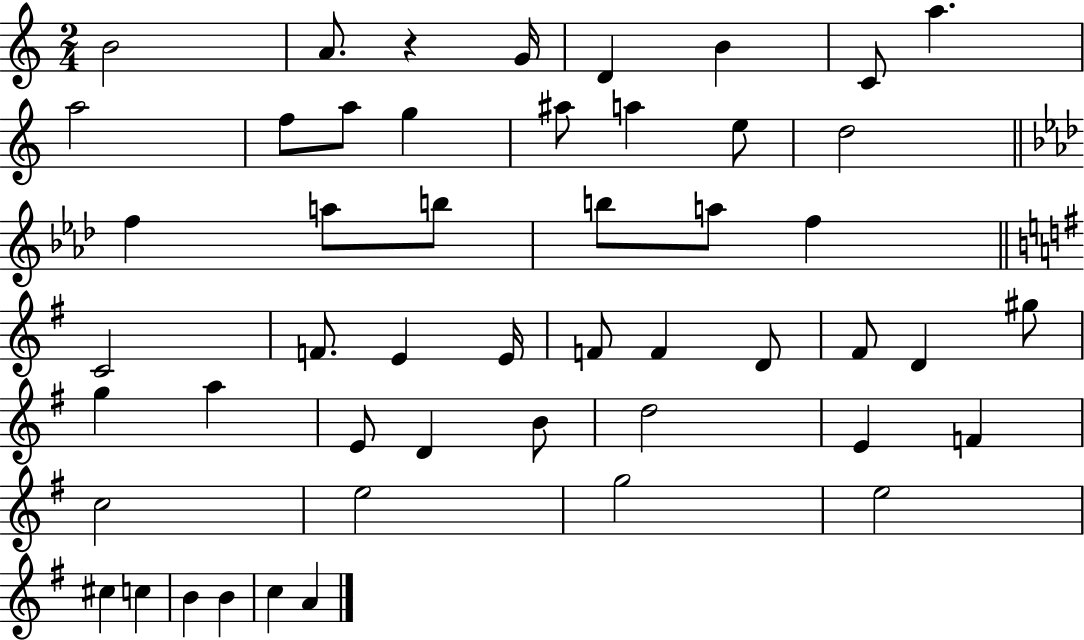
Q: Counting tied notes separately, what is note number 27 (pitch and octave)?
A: F4